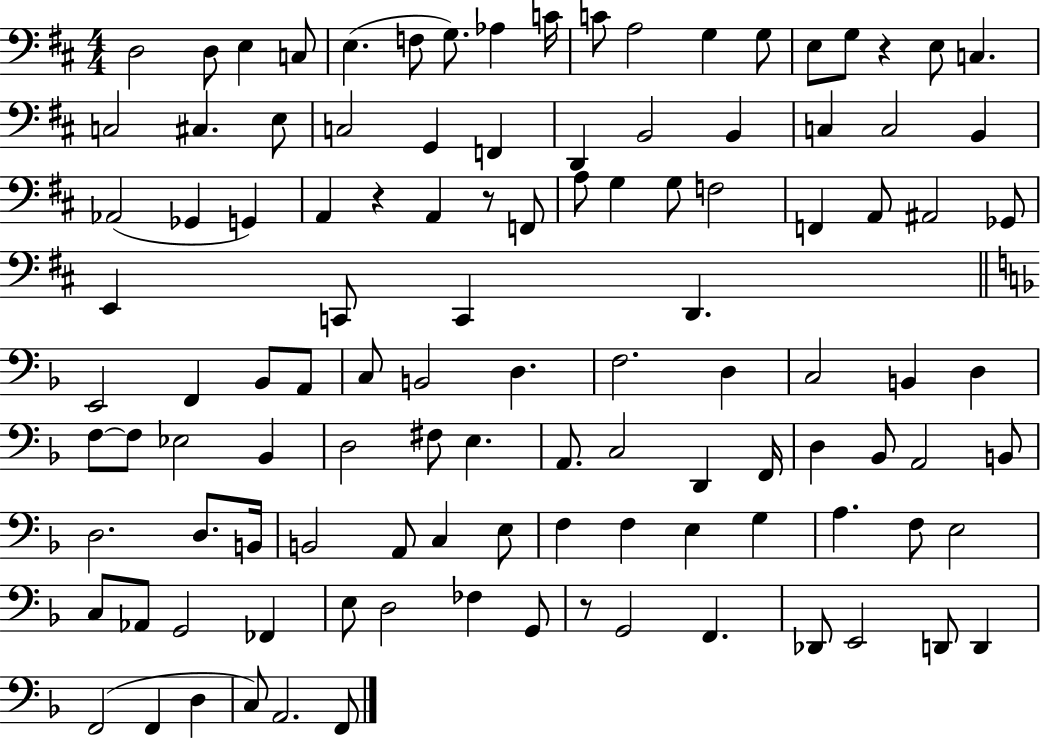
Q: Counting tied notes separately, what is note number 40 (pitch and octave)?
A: F2